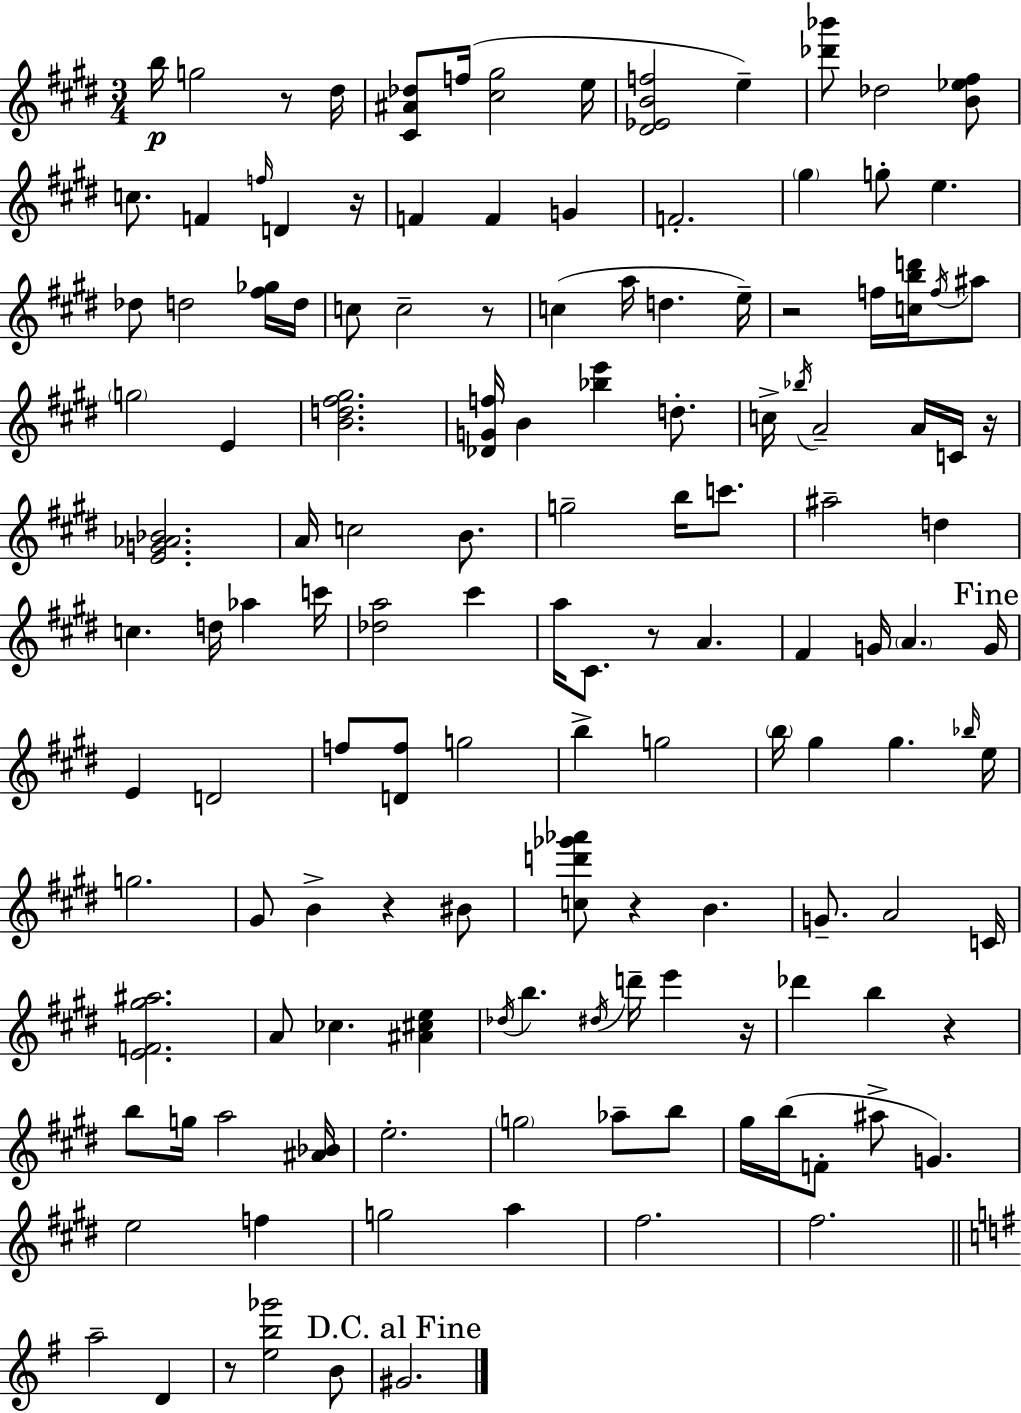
B5/s G5/h R/e D#5/s [C#4,A#4,Db5]/e F5/s [C#5,G#5]/h E5/s [D#4,Eb4,B4,F5]/h E5/q [Db6,Bb6]/e Db5/h [B4,Eb5,F#5]/e C5/e. F4/q {F5/s} D4/q R/s F4/q F4/q G4/q F4/h. G#5/q G5/e E5/q. Db5/e D5/h [F#5,Gb5]/s D5/s C5/e C5/h R/e C5/q A5/s D5/q. E5/s R/h F5/s [C5,B5,D6]/s {F5/s} A#5/e G5/h E4/q [B4,D5,F#5,G#5]/h. [Db4,G4,F5]/s B4/q [Bb5,E6]/q D5/e. C5/s {Bb5/s} A4/h A4/s C4/s R/s [E4,G4,Ab4,Bb4]/h. A4/s C5/h B4/e. G5/h B5/s C6/e. A#5/h D5/q C5/q. D5/s Ab5/q C6/s [Db5,A5]/h C#6/q A5/s C#4/e. R/e A4/q. F#4/q G4/s A4/q. G4/s E4/q D4/h F5/e [D4,F5]/e G5/h B5/q G5/h B5/s G#5/q G#5/q. {Bb5/s} E5/s G5/h. G#4/e B4/q R/q B#4/e [C5,D6,Gb6,Ab6]/e R/q B4/q. G4/e. A4/h C4/s [E4,F4,G#5,A#5]/h. A4/e Cb5/q. [A#4,C#5,E5]/q {Db5/s} B5/q. {D#5/s} D6/s E6/q R/s Db6/q B5/q R/q B5/e G5/s A5/h [A#4,Bb4]/s E5/h. G5/h Ab5/e B5/e G#5/s B5/s F4/e A#5/e G4/q. E5/h F5/q G5/h A5/q F#5/h. F#5/h. A5/h D4/q R/e [E5,B5,Gb6]/h B4/e G#4/h.